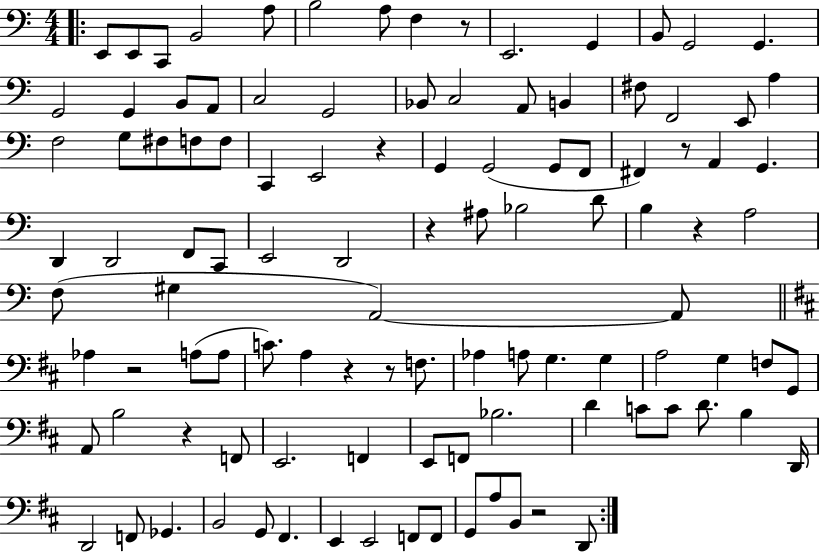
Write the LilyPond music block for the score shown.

{
  \clef bass
  \numericTimeSignature
  \time 4/4
  \key c \major
  \repeat volta 2 { \bar ".|:" e,8 e,8 c,8 b,2 a8 | b2 a8 f4 r8 | e,2. g,4 | b,8 g,2 g,4. | \break g,2 g,4 b,8 a,8 | c2 g,2 | bes,8 c2 a,8 b,4 | fis8 f,2 e,8 a4 | \break f2 g8 fis8 f8 f8 | c,4 e,2 r4 | g,4 g,2( g,8 f,8 | fis,4) r8 a,4 g,4. | \break d,4 d,2 f,8 c,8 | e,2 d,2 | r4 ais8 bes2 d'8 | b4 r4 a2 | \break f8( gis4 a,2~) a,8 | \bar "||" \break \key b \minor aes4 r2 a8( a8 | c'8.) a4 r4 r8 f8. | aes4 a8 g4. g4 | a2 g4 f8 g,8 | \break a,8 b2 r4 f,8 | e,2. f,4 | e,8 f,8 bes2. | d'4 c'8 c'8 d'8. b4 d,16 | \break d,2 f,8 ges,4. | b,2 g,8 fis,4. | e,4 e,2 f,8 f,8 | g,8 a8 b,8 r2 d,8 | \break }
}